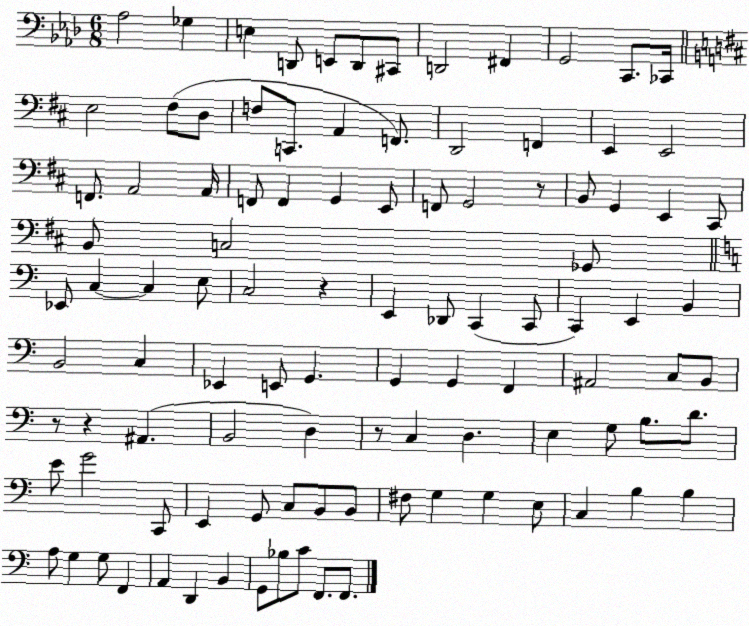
X:1
T:
M:6/8
L:1/8
K:Ab clef=bass
A,4 _G,2 | =E,2 =D,, =E,, =D,, ^C,, | =D,,4 ^F,,2 | G,,4 C,,3/2 _C,,/2 ||
K:D clef=bass
E,4 (F, D, | =F, =C,,3/2 A,,2 =F,,3/2) | D,,4 =F,,2 | E,,2 E,,4 |
=F,,3/2 A,,4 A,,/2 | =F,, =F,,2 G,,2 E,, | =F,, G,,4 z | B,, G,,2 E,,2 C,, |
B,, =C,4 _G,, ||
K:C clef=bass
_E,, C,2- C,2 =E, | C,4 z2 | E,,2 _D,, (C,,2 C,, | C,,2) E,,2 B,,2 |
B,,4 C,2 | _E,,2 =E,, G,,3 | G,,2 G,,2 F,,2 | ^A,,4 C, B,, |
z z2 (^A,,3 | B,,4 D,2) | z C,2 D,3 | E,2 G, B,3/2 D3/2 |
E G4 C,, | E,,2 G,, C, B,, B,, | ^F, G,2 G,2 E, | C,2 B,2 B,2 |
A, G,2 G, F,,2 | A,,2 D,,2 B,,2 | G,, _B, C F,,3/2 F,,3/2 |]